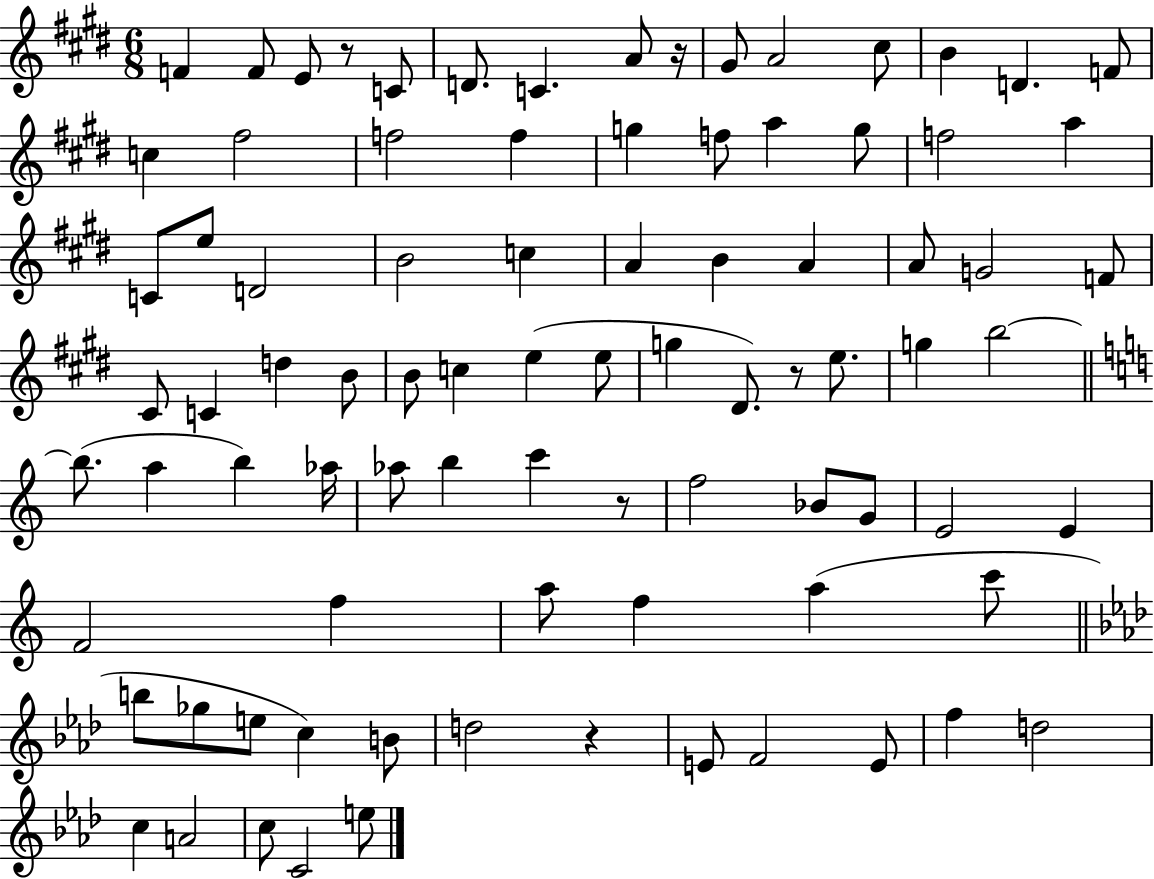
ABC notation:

X:1
T:
M:6/8
L:1/8
K:E
=F2 =F E z =C | =D3/2 =C3 A z/2 | G A4 c | B2 =D3 =F |
=c2 f4 | =f4 =f2 | =g2 =f a2 =g | =f4 a2 |
=C e =D4 | B4 =c2 | A2 B2 A2 | A =G4 =F |
C =C2 =d2 B | B =c2 (e2 e | =g2 D3/2) z e3/2 | =g2 b4- ||
K:C
(b3/2 a2 b2) _a/2 | _a b2 c'2 z | f4 _B G | E4 E2 |
F4 f2 | a f2 (a2 c' ||
K:Ab
=b _g =e c2) =B | =d4 z2 | =E F4 =E | f2 =d4 |
c2 =A4 | c C4 =e |]